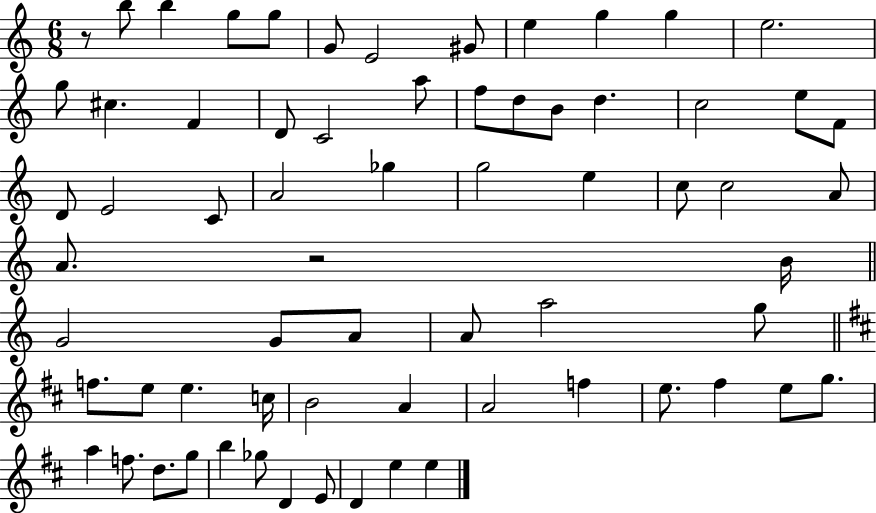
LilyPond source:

{
  \clef treble
  \numericTimeSignature
  \time 6/8
  \key c \major
  r8 b''8 b''4 g''8 g''8 | g'8 e'2 gis'8 | e''4 g''4 g''4 | e''2. | \break g''8 cis''4. f'4 | d'8 c'2 a''8 | f''8 d''8 b'8 d''4. | c''2 e''8 f'8 | \break d'8 e'2 c'8 | a'2 ges''4 | g''2 e''4 | c''8 c''2 a'8 | \break a'8. r2 b'16 | \bar "||" \break \key c \major g'2 g'8 a'8 | a'8 a''2 g''8 | \bar "||" \break \key d \major f''8. e''8 e''4. c''16 | b'2 a'4 | a'2 f''4 | e''8. fis''4 e''8 g''8. | \break a''4 f''8. d''8. g''8 | b''4 ges''8 d'4 e'8 | d'4 e''4 e''4 | \bar "|."
}